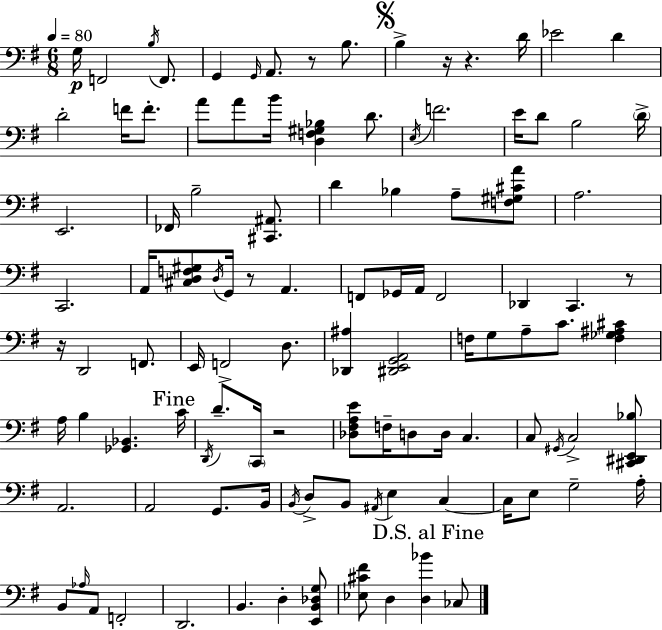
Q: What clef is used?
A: bass